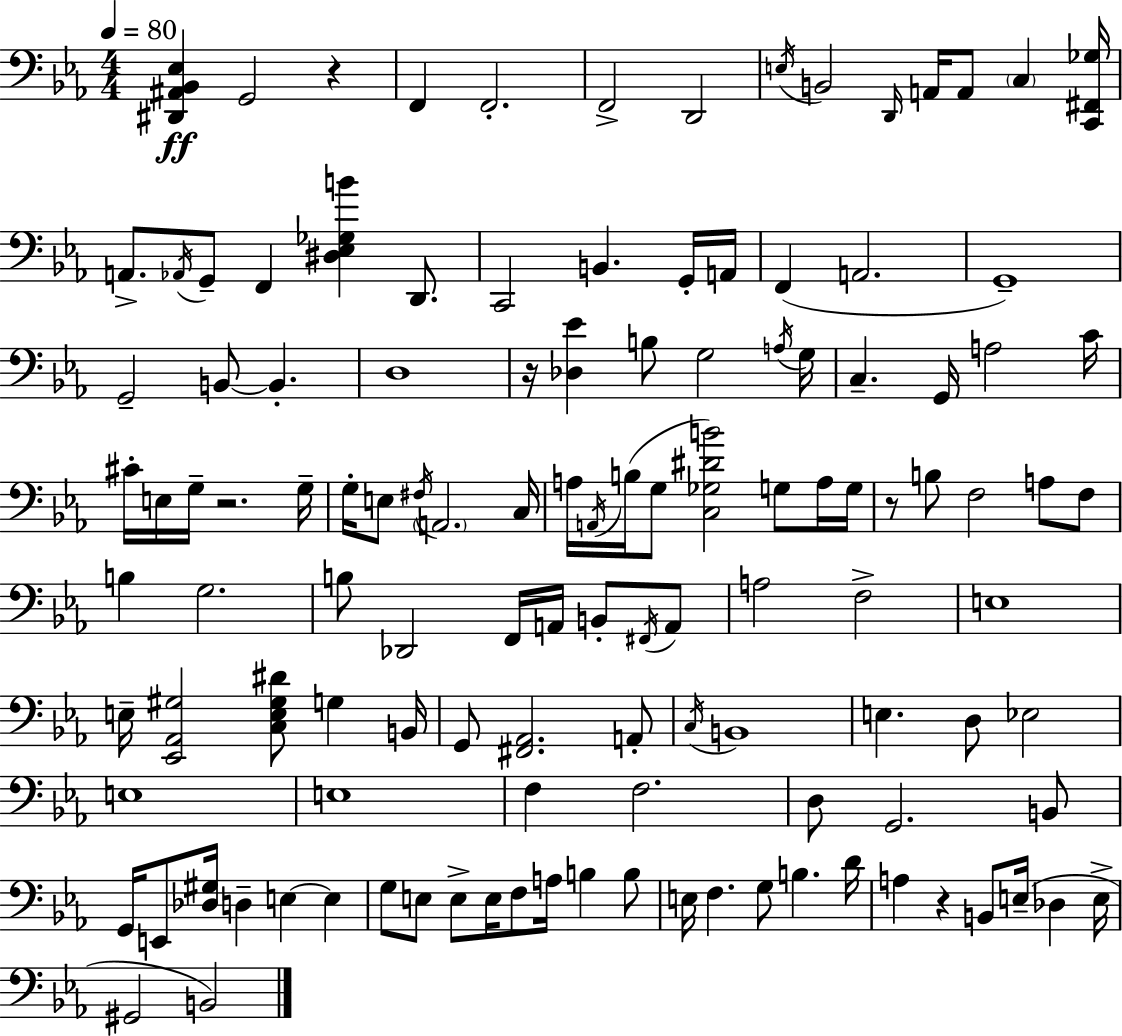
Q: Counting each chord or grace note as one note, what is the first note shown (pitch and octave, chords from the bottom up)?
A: [D#2,A#2,Bb2,Eb3]